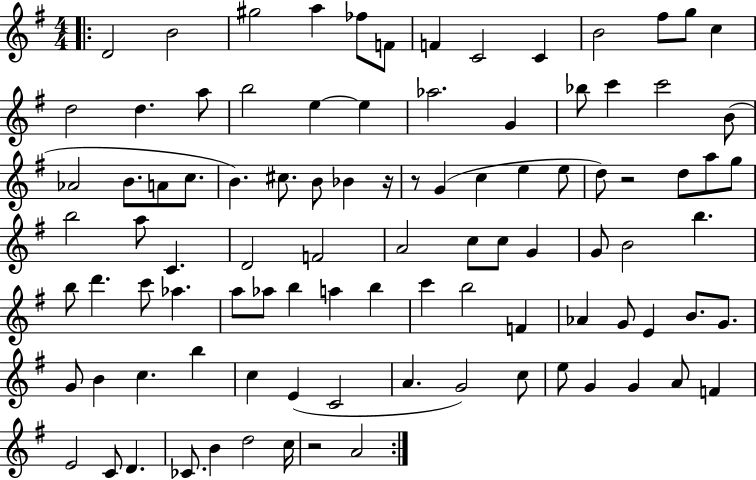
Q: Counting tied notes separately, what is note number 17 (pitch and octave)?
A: B5